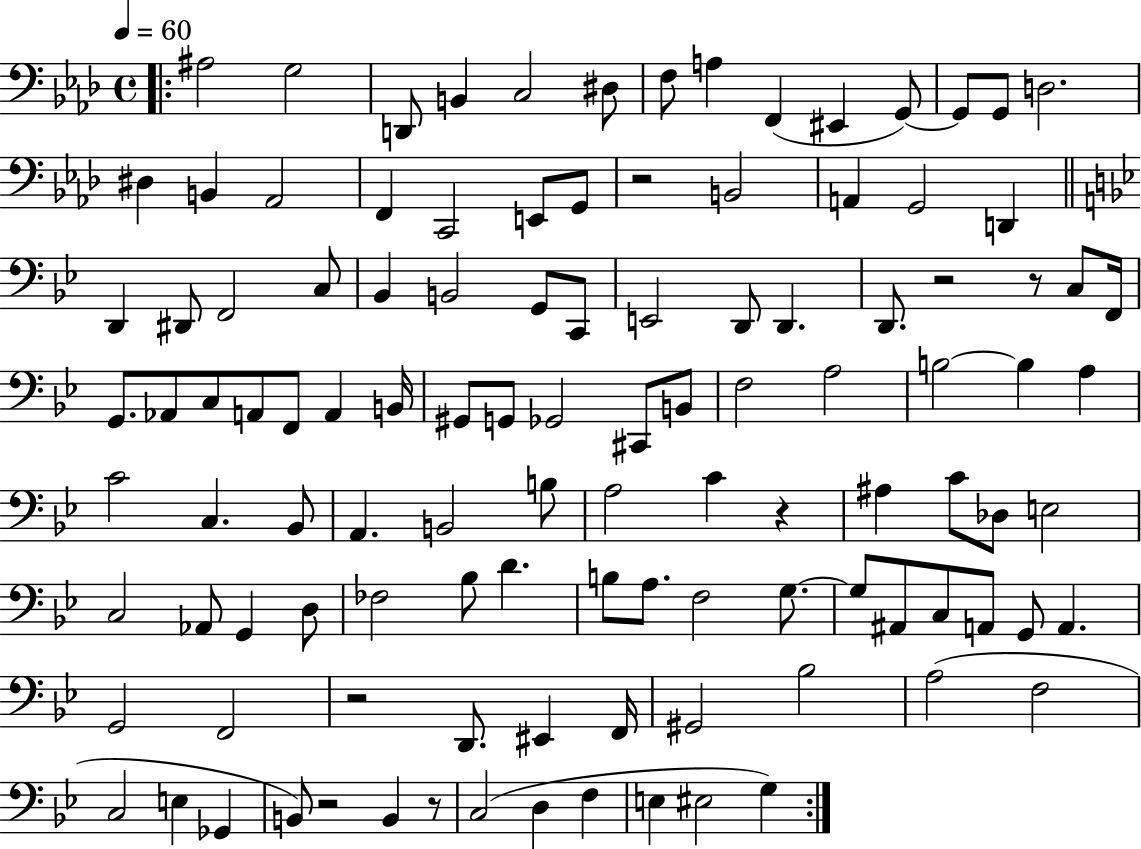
{
  \clef bass
  \time 4/4
  \defaultTimeSignature
  \key aes \major
  \tempo 4 = 60
  \repeat volta 2 { \bar ".|:" ais2 g2 | d,8 b,4 c2 dis8 | f8 a4 f,4( eis,4 g,8~) | g,8 g,8 d2. | \break dis4 b,4 aes,2 | f,4 c,2 e,8 g,8 | r2 b,2 | a,4 g,2 d,4 | \break \bar "||" \break \key bes \major d,4 dis,8 f,2 c8 | bes,4 b,2 g,8 c,8 | e,2 d,8 d,4. | d,8. r2 r8 c8 f,16 | \break g,8. aes,8 c8 a,8 f,8 a,4 b,16 | gis,8 g,8 ges,2 cis,8 b,8 | f2 a2 | b2~ b4 a4 | \break c'2 c4. bes,8 | a,4. b,2 b8 | a2 c'4 r4 | ais4 c'8 des8 e2 | \break c2 aes,8 g,4 d8 | fes2 bes8 d'4. | b8 a8. f2 g8.~ | g8 ais,8 c8 a,8 g,8 a,4. | \break g,2 f,2 | r2 d,8. eis,4 f,16 | gis,2 bes2 | a2( f2 | \break c2 e4 ges,4 | b,8) r2 b,4 r8 | c2( d4 f4 | e4 eis2 g4) | \break }
}